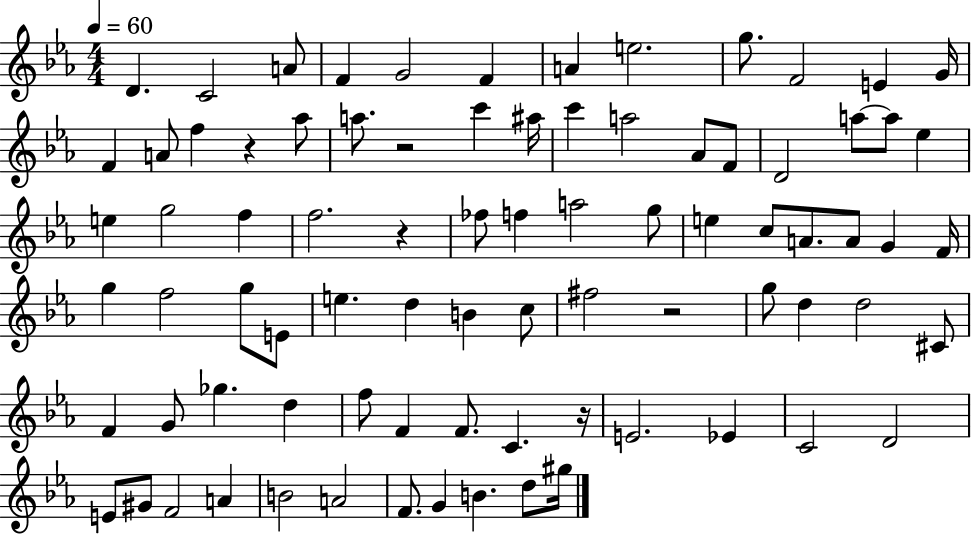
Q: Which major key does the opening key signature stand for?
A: Eb major